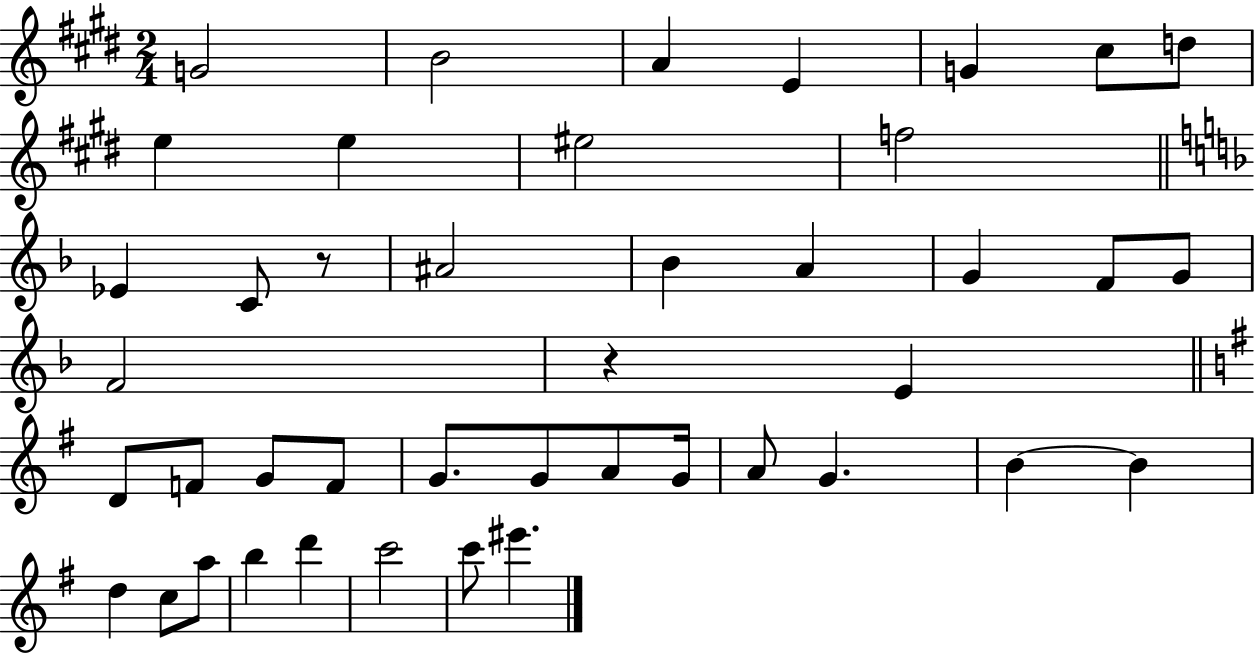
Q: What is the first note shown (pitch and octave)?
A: G4